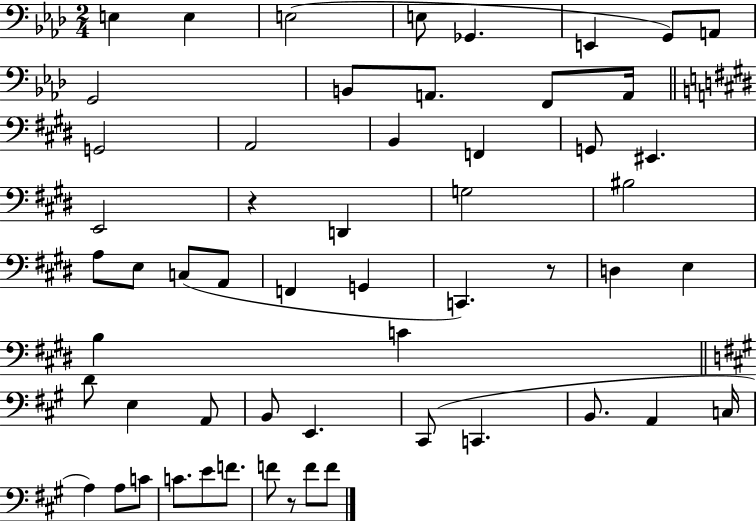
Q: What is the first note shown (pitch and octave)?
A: E3